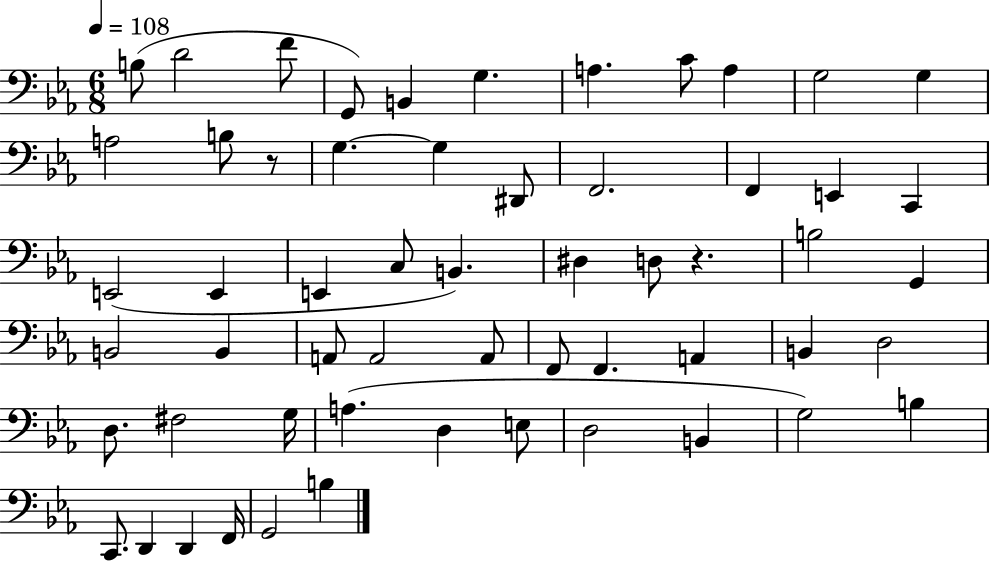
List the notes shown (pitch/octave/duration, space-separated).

B3/e D4/h F4/e G2/e B2/q G3/q. A3/q. C4/e A3/q G3/h G3/q A3/h B3/e R/e G3/q. G3/q D#2/e F2/h. F2/q E2/q C2/q E2/h E2/q E2/q C3/e B2/q. D#3/q D3/e R/q. B3/h G2/q B2/h B2/q A2/e A2/h A2/e F2/e F2/q. A2/q B2/q D3/h D3/e. F#3/h G3/s A3/q. D3/q E3/e D3/h B2/q G3/h B3/q C2/e. D2/q D2/q F2/s G2/h B3/q